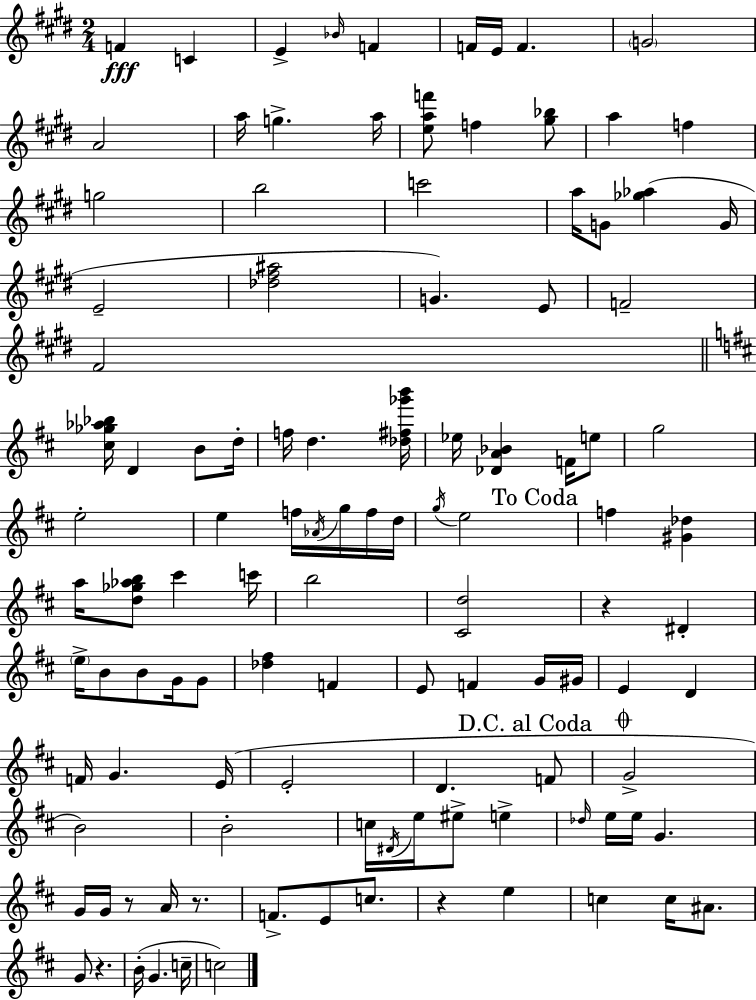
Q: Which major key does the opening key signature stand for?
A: E major